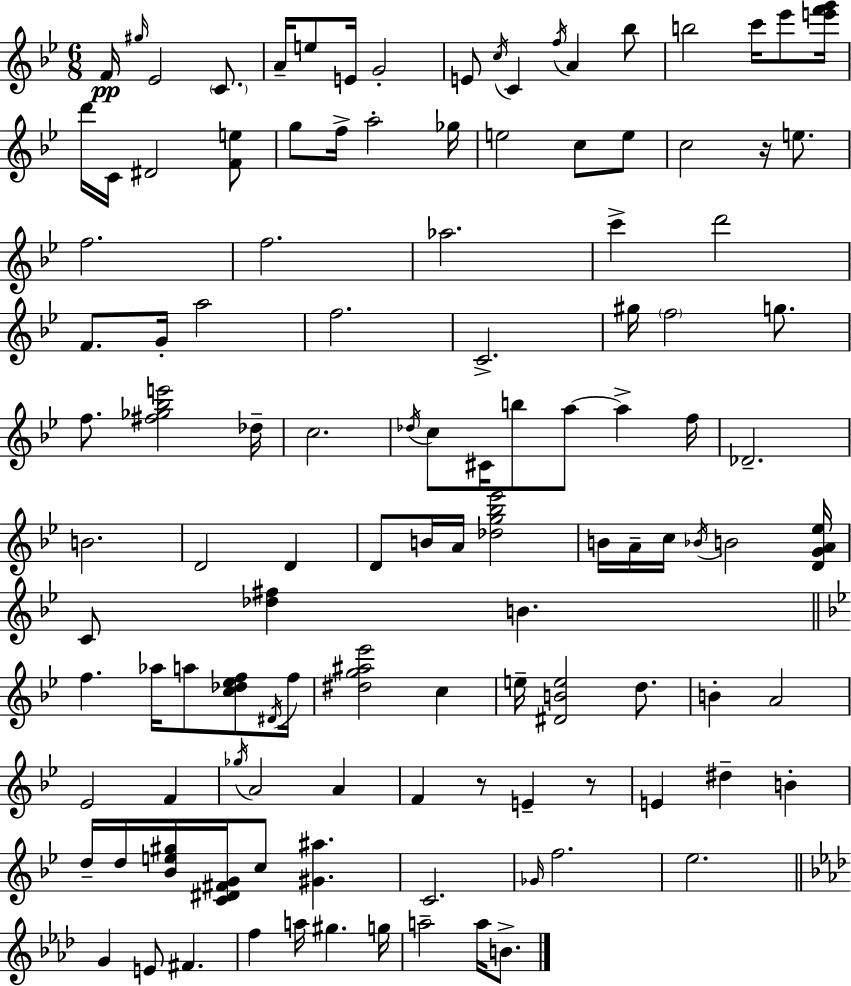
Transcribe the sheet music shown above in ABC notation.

X:1
T:
M:6/8
L:1/8
K:Bb
!pp!F/2 {^g/2} E4 C3/2 | !tenuto!A/2 =e =E/2 .G4 | =E {/c/2} C2 {/f/2} A2 b | =b4 c'/2 e' [=e'f'g']/2 |
d'/2 C/2 ^D4 [F=e] | g !accent!f/2 .a4 _g/2 | =e4 c =e | c4 z/2 =e3/2 |
f6 | f6 | _a6 | !accent!c'2 d'4 |
F3/2 .G/2 a4 | f6 | !accent!C6 | ^g/2 f4 =g3/2 |
f3/2 [^f_gb=e']4 !tenuto!_d/2 | c6 | {/_d/2} c ^C/2 =b a- !accent!a2 f/2 | !tenuto!_D6 |
=B6 | D4 D2 | D =B/2 A/2 [_dg_be']4 | =B/2 !tenuto!A/2 c/2 {/_B/2} =B4 [DGAe]/2 |
C [_d^f]2 =B3 ||
K:Bb
f3 _a/2 =a [c_def] {/^D/2} f/2 | [^dg^ae']4 c2 | !tenuto!=e/2 [^D=B=e]4 =d3/2 | .=B2 A4 |
E4 F2 | {/_g/2} A4 A2 | F2 z !tenuto!=E2 z | =E2 !tenuto!^d2 .=B2 |
!tenuto!d/2 d/2 [B=e^g]/2 [C^D^F=G]/2 c [^G^a]3 | C6 | {_G/2} f6 | e6 ||
K:Ab
G2 =E ^F3 | f2 =a/2 ^g3 =g/2 | !tenuto!=a4 =a/2 !accent!=B3/2 |]